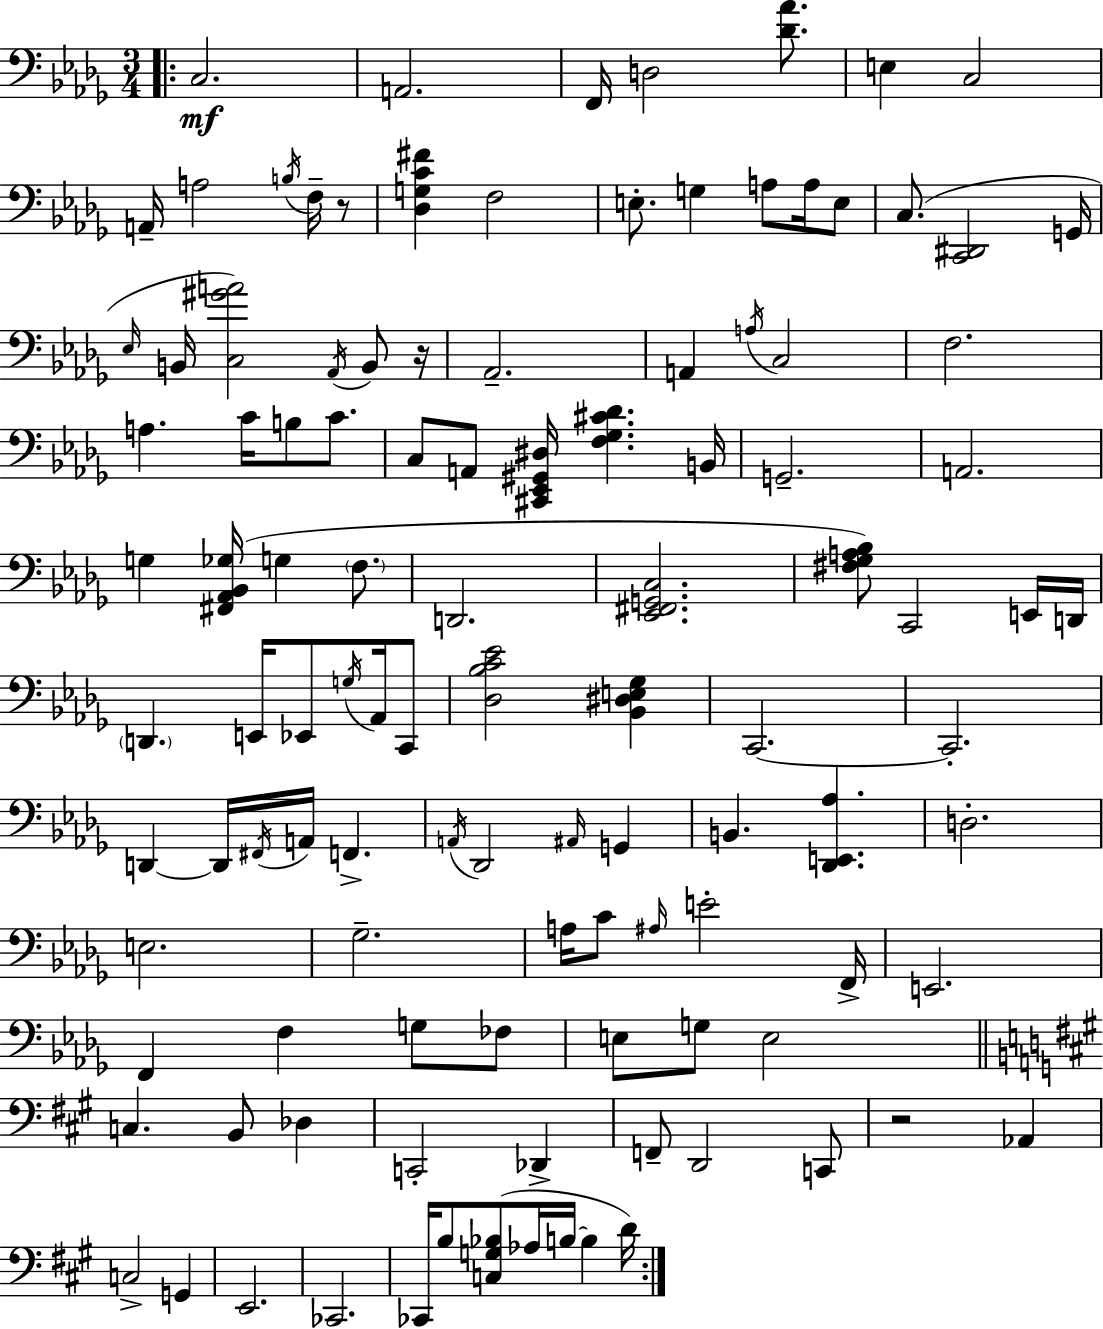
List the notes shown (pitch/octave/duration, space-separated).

C3/h. A2/h. F2/s D3/h [Db4,Ab4]/e. E3/q C3/h A2/s A3/h {B3/s} F3/s R/e [Db3,G3,C4,F#4]/q F3/h E3/e. G3/q A3/e A3/s E3/e C3/e. [C2,D#2]/h G2/s {Eb3/s} B2/s [C3,G#4,A4]/h {Ab2/s} B2/e R/s Ab2/h. A2/q {A3/s} C3/h F3/h. A3/q. C4/s B3/e C4/e. C3/e A2/e [C#2,Eb2,G#2,D#3]/s [F3,Gb3,C#4,Db4]/q. B2/s G2/h. A2/h. G3/q [F#2,Ab2,Bb2,Gb3]/s G3/q F3/e. D2/h. [Eb2,F#2,G2,C3]/h. [F#3,Gb3,A3,Bb3]/e C2/h E2/s D2/s D2/q. E2/s Eb2/e {G3/s} Ab2/s C2/e [Db3,Bb3,C4,Eb4]/h [Bb2,D#3,E3,Gb3]/q C2/h. C2/h. D2/q D2/s {F#2/s} A2/s F2/q. {A2/s} Db2/h {A#2/s} G2/q B2/q. [Db2,E2,Ab3]/q. D3/h. E3/h. Gb3/h. A3/s C4/e {A#3/s} E4/h F2/s E2/h. F2/q F3/q G3/e Fb3/e E3/e G3/e E3/h C3/q. B2/e Db3/q C2/h Db2/q F2/e D2/h C2/e R/h Ab2/q C3/h G2/q E2/h. Cb2/h. Cb2/s B3/e [C3,G3,Bb3]/e Ab3/s B3/s B3/q D4/s